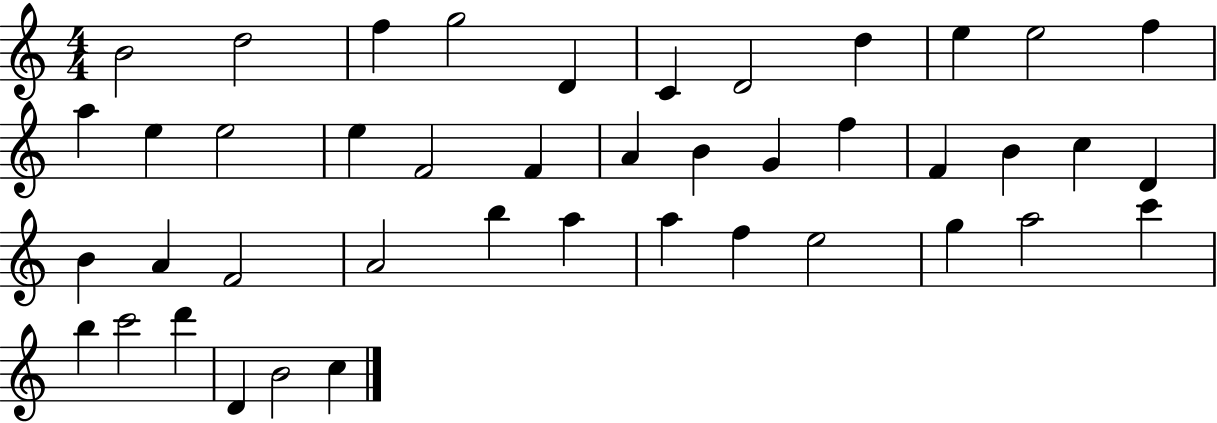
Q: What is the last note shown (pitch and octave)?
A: C5